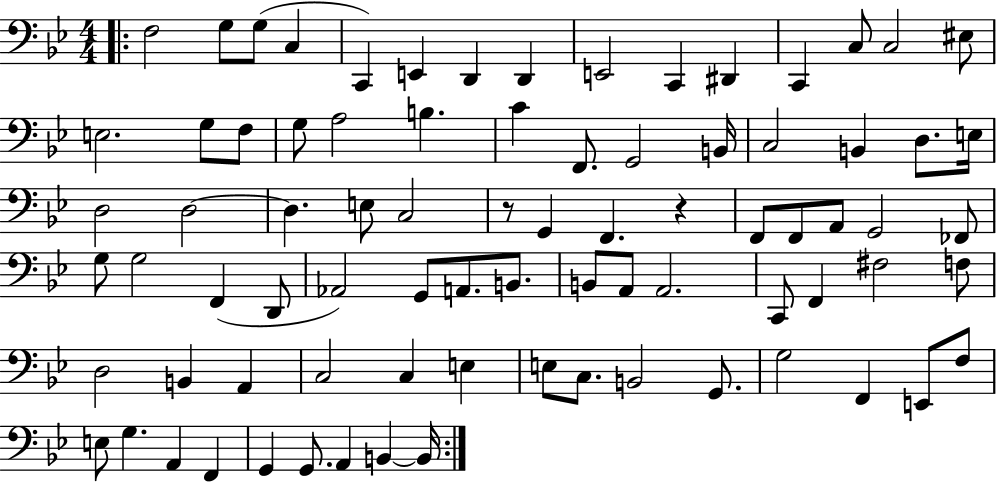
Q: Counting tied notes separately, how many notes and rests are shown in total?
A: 81